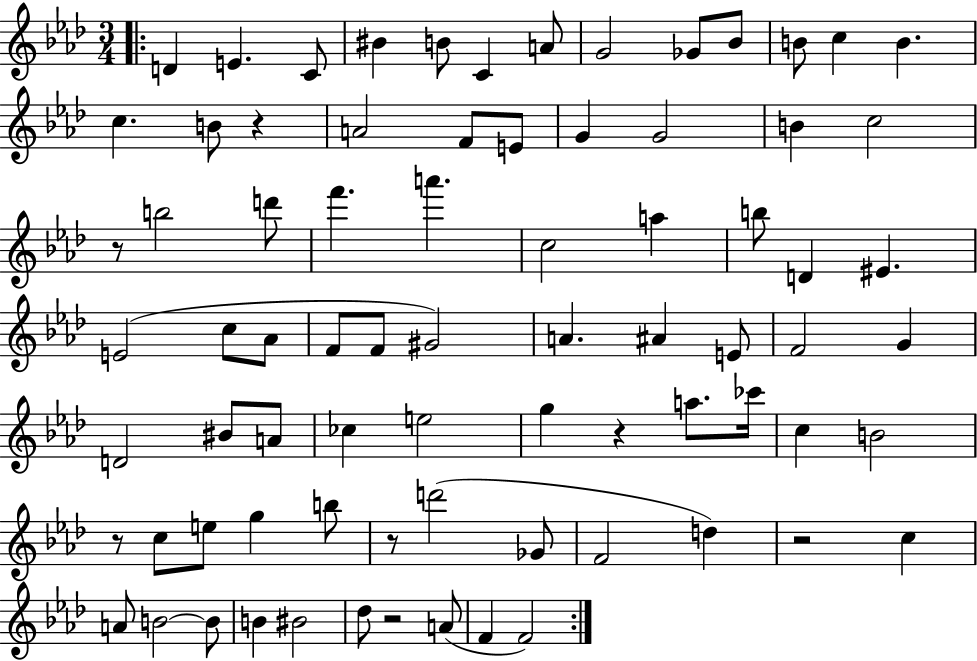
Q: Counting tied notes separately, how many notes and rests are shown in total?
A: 77